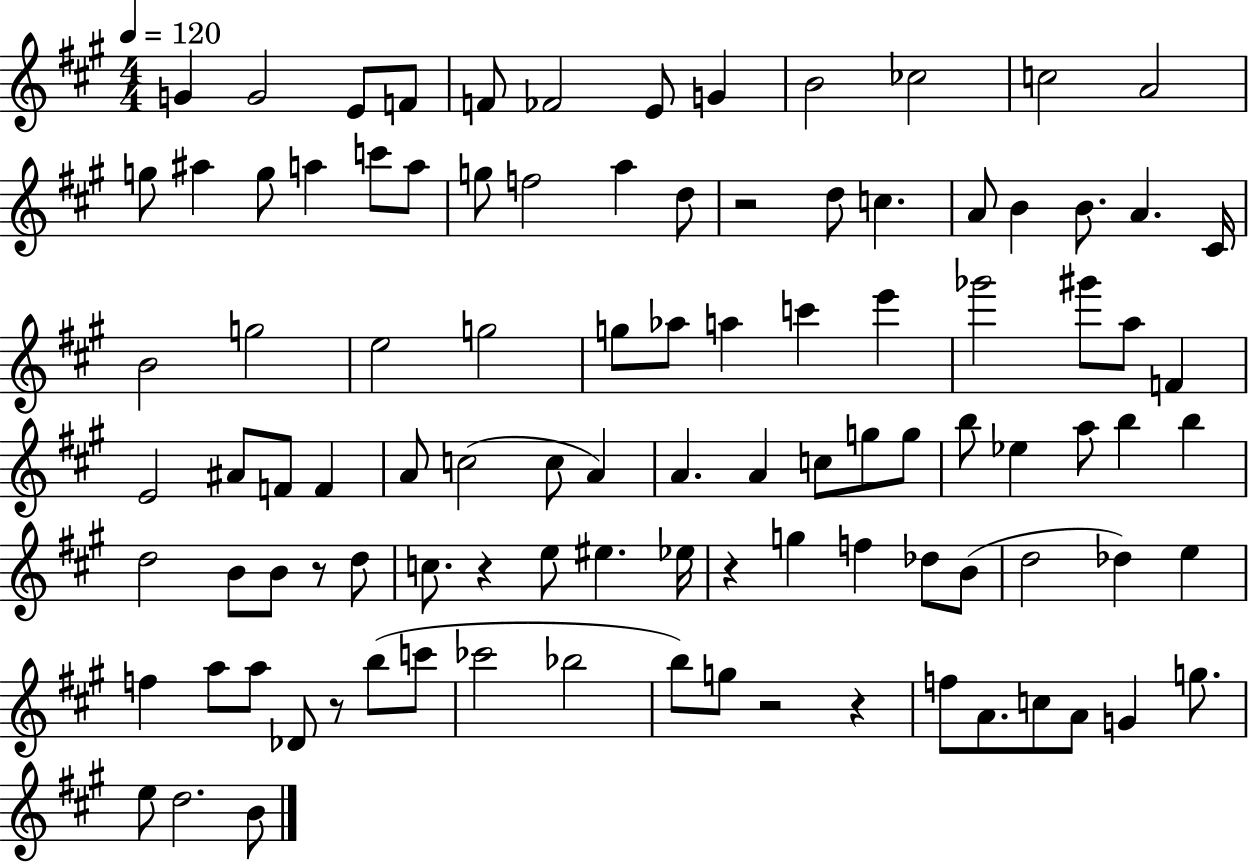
G4/q G4/h E4/e F4/e F4/e Fb4/h E4/e G4/q B4/h Cb5/h C5/h A4/h G5/e A#5/q G5/e A5/q C6/e A5/e G5/e F5/h A5/q D5/e R/h D5/e C5/q. A4/e B4/q B4/e. A4/q. C#4/s B4/h G5/h E5/h G5/h G5/e Ab5/e A5/q C6/q E6/q Gb6/h G#6/e A5/e F4/q E4/h A#4/e F4/e F4/q A4/e C5/h C5/e A4/q A4/q. A4/q C5/e G5/e G5/e B5/e Eb5/q A5/e B5/q B5/q D5/h B4/e B4/e R/e D5/e C5/e. R/q E5/e E#5/q. Eb5/s R/q G5/q F5/q Db5/e B4/e D5/h Db5/q E5/q F5/q A5/e A5/e Db4/e R/e B5/e C6/e Cb6/h Bb5/h B5/e G5/e R/h R/q F5/e A4/e. C5/e A4/e G4/q G5/e. E5/e D5/h. B4/e